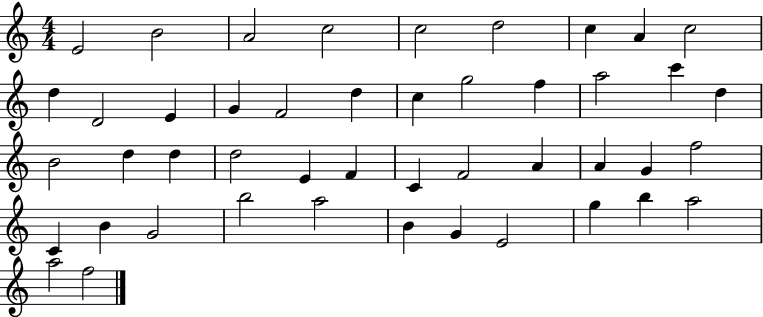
X:1
T:
M:4/4
L:1/8
K:C
E4 B4 | A4 c4 | c4 d4 | c2 A2 c4 |
d2 D4 E2 | G2 F4 d2 | c2 g4 f2 | a4 c'2 d2 |
B4 d2 d2 | d4 E2 F2 | C2 F4 A2 | A2 G2 f4 |
C2 B2 G4 | b4 a4 | B2 G2 E4 | g2 b2 a4 |
a4 f4 |]